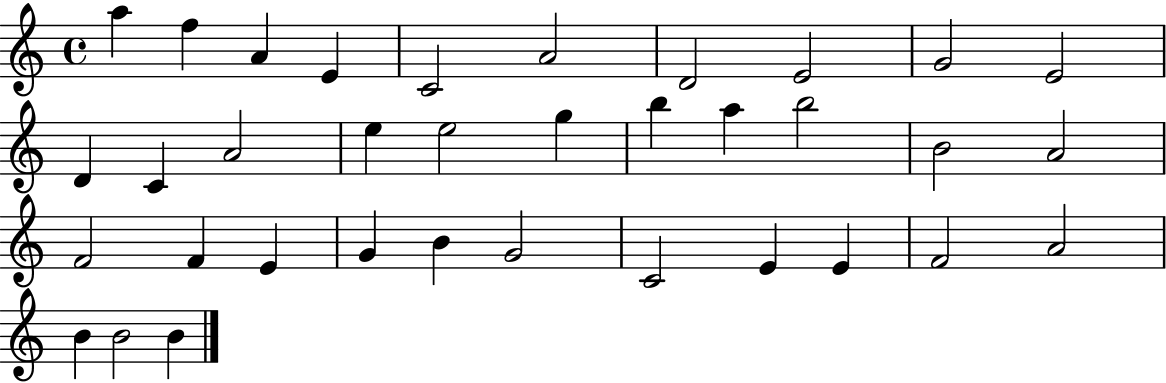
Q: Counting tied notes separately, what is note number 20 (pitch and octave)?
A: B4